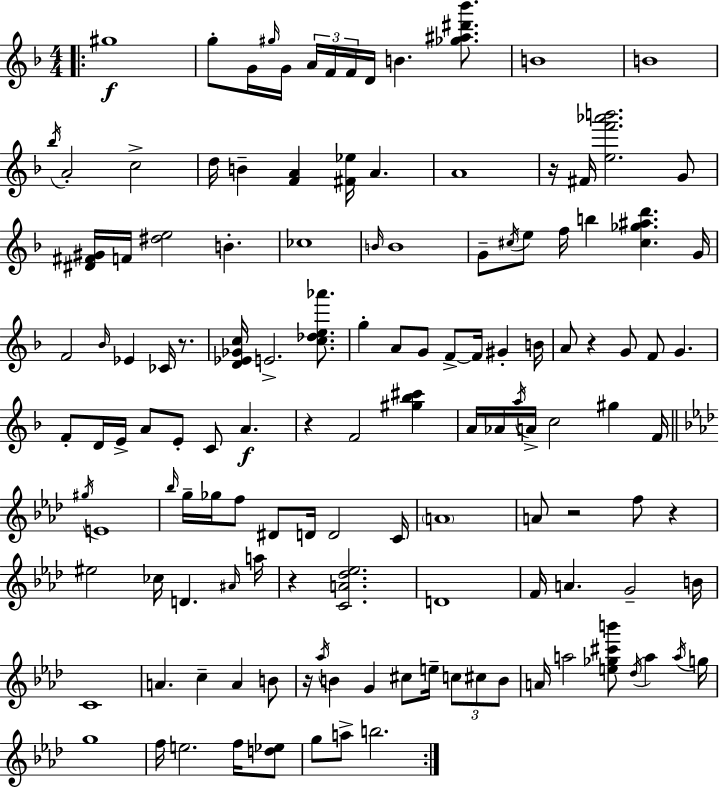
{
  \clef treble
  \numericTimeSignature
  \time 4/4
  \key f \major
  \repeat volta 2 { \bar ".|:" gis''1\f | g''8-. g'16 \grace { gis''16 } g'16 \tuplet 3/2 { a'16 f'16 f'16 } d'16 b'4. <ges'' ais'' dis''' bes'''>8. | b'1 | b'1 | \break \acciaccatura { bes''16 } a'2-. c''2-> | d''16 b'4-- <f' a'>4 <fis' ees''>16 a'4. | a'1 | r16 fis'16 <e'' f''' aes''' b'''>2. g'8 | \break <dis' fis' gis'>16 f'16 <dis'' e''>2 b'4.-. | ces''1 | \grace { b'16 } b'1 | g'8-- \acciaccatura { cis''16 } e''8 f''16 b''4 <cis'' ges'' ais'' d'''>4. g'16 | \break f'2 \grace { bes'16 } ees'4 ces'16 r8. | <d' ees' ges' c''>16 e'2.-> <c'' des'' e'' aes'''>8. | g''4-. a'8 g'8 f'8->~ f'16 gis'4-. b'16 | a'8 r4 g'8 f'8 g'4. | \break f'8-. d'16 e'16-> a'8 e'8-. c'8 a'4.\f | r4 f'2 <gis'' bes'' cis'''>4 | a'16 aes'16 \acciaccatura { a''16 } a'16-> c''2 gis''4 f'16 | \bar "||" \break \key f \minor \acciaccatura { gis''16 } e'1 | \grace { bes''16 } g''16-- ges''16 f''8 dis'8 d'16 d'2 c'16 | \parenthesize a'1 | a'8 r2 f''8 r4 | \break eis''2 ces''16 d'4. \grace { ais'16 } a''16 | r4 <c' a' des'' ees''>2. | d'1 | f'16 a'4. g'2-- b'16 | \break c'1 | a'4. c''4-- a'4 b'8 | r16 \acciaccatura { aes''16 } b'4 g'4 cis''8 e''16-- \tuplet 3/2 { c''8 cis''8 b'8 } | a'16 a''2 <e'' ges'' cis''' b'''>8 \acciaccatura { des''16 } a''4 \acciaccatura { a''16 } g''16 | \break g''1 | f''16 e''2. f''16 <d'' ees''>8 | g''8 a''8-> b''2. | }
}